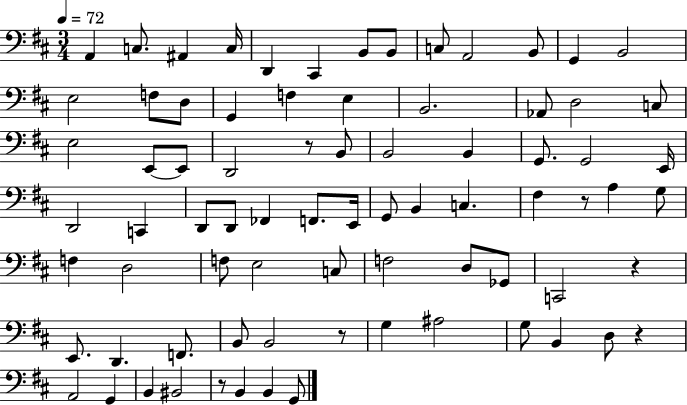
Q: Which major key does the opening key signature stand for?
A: D major